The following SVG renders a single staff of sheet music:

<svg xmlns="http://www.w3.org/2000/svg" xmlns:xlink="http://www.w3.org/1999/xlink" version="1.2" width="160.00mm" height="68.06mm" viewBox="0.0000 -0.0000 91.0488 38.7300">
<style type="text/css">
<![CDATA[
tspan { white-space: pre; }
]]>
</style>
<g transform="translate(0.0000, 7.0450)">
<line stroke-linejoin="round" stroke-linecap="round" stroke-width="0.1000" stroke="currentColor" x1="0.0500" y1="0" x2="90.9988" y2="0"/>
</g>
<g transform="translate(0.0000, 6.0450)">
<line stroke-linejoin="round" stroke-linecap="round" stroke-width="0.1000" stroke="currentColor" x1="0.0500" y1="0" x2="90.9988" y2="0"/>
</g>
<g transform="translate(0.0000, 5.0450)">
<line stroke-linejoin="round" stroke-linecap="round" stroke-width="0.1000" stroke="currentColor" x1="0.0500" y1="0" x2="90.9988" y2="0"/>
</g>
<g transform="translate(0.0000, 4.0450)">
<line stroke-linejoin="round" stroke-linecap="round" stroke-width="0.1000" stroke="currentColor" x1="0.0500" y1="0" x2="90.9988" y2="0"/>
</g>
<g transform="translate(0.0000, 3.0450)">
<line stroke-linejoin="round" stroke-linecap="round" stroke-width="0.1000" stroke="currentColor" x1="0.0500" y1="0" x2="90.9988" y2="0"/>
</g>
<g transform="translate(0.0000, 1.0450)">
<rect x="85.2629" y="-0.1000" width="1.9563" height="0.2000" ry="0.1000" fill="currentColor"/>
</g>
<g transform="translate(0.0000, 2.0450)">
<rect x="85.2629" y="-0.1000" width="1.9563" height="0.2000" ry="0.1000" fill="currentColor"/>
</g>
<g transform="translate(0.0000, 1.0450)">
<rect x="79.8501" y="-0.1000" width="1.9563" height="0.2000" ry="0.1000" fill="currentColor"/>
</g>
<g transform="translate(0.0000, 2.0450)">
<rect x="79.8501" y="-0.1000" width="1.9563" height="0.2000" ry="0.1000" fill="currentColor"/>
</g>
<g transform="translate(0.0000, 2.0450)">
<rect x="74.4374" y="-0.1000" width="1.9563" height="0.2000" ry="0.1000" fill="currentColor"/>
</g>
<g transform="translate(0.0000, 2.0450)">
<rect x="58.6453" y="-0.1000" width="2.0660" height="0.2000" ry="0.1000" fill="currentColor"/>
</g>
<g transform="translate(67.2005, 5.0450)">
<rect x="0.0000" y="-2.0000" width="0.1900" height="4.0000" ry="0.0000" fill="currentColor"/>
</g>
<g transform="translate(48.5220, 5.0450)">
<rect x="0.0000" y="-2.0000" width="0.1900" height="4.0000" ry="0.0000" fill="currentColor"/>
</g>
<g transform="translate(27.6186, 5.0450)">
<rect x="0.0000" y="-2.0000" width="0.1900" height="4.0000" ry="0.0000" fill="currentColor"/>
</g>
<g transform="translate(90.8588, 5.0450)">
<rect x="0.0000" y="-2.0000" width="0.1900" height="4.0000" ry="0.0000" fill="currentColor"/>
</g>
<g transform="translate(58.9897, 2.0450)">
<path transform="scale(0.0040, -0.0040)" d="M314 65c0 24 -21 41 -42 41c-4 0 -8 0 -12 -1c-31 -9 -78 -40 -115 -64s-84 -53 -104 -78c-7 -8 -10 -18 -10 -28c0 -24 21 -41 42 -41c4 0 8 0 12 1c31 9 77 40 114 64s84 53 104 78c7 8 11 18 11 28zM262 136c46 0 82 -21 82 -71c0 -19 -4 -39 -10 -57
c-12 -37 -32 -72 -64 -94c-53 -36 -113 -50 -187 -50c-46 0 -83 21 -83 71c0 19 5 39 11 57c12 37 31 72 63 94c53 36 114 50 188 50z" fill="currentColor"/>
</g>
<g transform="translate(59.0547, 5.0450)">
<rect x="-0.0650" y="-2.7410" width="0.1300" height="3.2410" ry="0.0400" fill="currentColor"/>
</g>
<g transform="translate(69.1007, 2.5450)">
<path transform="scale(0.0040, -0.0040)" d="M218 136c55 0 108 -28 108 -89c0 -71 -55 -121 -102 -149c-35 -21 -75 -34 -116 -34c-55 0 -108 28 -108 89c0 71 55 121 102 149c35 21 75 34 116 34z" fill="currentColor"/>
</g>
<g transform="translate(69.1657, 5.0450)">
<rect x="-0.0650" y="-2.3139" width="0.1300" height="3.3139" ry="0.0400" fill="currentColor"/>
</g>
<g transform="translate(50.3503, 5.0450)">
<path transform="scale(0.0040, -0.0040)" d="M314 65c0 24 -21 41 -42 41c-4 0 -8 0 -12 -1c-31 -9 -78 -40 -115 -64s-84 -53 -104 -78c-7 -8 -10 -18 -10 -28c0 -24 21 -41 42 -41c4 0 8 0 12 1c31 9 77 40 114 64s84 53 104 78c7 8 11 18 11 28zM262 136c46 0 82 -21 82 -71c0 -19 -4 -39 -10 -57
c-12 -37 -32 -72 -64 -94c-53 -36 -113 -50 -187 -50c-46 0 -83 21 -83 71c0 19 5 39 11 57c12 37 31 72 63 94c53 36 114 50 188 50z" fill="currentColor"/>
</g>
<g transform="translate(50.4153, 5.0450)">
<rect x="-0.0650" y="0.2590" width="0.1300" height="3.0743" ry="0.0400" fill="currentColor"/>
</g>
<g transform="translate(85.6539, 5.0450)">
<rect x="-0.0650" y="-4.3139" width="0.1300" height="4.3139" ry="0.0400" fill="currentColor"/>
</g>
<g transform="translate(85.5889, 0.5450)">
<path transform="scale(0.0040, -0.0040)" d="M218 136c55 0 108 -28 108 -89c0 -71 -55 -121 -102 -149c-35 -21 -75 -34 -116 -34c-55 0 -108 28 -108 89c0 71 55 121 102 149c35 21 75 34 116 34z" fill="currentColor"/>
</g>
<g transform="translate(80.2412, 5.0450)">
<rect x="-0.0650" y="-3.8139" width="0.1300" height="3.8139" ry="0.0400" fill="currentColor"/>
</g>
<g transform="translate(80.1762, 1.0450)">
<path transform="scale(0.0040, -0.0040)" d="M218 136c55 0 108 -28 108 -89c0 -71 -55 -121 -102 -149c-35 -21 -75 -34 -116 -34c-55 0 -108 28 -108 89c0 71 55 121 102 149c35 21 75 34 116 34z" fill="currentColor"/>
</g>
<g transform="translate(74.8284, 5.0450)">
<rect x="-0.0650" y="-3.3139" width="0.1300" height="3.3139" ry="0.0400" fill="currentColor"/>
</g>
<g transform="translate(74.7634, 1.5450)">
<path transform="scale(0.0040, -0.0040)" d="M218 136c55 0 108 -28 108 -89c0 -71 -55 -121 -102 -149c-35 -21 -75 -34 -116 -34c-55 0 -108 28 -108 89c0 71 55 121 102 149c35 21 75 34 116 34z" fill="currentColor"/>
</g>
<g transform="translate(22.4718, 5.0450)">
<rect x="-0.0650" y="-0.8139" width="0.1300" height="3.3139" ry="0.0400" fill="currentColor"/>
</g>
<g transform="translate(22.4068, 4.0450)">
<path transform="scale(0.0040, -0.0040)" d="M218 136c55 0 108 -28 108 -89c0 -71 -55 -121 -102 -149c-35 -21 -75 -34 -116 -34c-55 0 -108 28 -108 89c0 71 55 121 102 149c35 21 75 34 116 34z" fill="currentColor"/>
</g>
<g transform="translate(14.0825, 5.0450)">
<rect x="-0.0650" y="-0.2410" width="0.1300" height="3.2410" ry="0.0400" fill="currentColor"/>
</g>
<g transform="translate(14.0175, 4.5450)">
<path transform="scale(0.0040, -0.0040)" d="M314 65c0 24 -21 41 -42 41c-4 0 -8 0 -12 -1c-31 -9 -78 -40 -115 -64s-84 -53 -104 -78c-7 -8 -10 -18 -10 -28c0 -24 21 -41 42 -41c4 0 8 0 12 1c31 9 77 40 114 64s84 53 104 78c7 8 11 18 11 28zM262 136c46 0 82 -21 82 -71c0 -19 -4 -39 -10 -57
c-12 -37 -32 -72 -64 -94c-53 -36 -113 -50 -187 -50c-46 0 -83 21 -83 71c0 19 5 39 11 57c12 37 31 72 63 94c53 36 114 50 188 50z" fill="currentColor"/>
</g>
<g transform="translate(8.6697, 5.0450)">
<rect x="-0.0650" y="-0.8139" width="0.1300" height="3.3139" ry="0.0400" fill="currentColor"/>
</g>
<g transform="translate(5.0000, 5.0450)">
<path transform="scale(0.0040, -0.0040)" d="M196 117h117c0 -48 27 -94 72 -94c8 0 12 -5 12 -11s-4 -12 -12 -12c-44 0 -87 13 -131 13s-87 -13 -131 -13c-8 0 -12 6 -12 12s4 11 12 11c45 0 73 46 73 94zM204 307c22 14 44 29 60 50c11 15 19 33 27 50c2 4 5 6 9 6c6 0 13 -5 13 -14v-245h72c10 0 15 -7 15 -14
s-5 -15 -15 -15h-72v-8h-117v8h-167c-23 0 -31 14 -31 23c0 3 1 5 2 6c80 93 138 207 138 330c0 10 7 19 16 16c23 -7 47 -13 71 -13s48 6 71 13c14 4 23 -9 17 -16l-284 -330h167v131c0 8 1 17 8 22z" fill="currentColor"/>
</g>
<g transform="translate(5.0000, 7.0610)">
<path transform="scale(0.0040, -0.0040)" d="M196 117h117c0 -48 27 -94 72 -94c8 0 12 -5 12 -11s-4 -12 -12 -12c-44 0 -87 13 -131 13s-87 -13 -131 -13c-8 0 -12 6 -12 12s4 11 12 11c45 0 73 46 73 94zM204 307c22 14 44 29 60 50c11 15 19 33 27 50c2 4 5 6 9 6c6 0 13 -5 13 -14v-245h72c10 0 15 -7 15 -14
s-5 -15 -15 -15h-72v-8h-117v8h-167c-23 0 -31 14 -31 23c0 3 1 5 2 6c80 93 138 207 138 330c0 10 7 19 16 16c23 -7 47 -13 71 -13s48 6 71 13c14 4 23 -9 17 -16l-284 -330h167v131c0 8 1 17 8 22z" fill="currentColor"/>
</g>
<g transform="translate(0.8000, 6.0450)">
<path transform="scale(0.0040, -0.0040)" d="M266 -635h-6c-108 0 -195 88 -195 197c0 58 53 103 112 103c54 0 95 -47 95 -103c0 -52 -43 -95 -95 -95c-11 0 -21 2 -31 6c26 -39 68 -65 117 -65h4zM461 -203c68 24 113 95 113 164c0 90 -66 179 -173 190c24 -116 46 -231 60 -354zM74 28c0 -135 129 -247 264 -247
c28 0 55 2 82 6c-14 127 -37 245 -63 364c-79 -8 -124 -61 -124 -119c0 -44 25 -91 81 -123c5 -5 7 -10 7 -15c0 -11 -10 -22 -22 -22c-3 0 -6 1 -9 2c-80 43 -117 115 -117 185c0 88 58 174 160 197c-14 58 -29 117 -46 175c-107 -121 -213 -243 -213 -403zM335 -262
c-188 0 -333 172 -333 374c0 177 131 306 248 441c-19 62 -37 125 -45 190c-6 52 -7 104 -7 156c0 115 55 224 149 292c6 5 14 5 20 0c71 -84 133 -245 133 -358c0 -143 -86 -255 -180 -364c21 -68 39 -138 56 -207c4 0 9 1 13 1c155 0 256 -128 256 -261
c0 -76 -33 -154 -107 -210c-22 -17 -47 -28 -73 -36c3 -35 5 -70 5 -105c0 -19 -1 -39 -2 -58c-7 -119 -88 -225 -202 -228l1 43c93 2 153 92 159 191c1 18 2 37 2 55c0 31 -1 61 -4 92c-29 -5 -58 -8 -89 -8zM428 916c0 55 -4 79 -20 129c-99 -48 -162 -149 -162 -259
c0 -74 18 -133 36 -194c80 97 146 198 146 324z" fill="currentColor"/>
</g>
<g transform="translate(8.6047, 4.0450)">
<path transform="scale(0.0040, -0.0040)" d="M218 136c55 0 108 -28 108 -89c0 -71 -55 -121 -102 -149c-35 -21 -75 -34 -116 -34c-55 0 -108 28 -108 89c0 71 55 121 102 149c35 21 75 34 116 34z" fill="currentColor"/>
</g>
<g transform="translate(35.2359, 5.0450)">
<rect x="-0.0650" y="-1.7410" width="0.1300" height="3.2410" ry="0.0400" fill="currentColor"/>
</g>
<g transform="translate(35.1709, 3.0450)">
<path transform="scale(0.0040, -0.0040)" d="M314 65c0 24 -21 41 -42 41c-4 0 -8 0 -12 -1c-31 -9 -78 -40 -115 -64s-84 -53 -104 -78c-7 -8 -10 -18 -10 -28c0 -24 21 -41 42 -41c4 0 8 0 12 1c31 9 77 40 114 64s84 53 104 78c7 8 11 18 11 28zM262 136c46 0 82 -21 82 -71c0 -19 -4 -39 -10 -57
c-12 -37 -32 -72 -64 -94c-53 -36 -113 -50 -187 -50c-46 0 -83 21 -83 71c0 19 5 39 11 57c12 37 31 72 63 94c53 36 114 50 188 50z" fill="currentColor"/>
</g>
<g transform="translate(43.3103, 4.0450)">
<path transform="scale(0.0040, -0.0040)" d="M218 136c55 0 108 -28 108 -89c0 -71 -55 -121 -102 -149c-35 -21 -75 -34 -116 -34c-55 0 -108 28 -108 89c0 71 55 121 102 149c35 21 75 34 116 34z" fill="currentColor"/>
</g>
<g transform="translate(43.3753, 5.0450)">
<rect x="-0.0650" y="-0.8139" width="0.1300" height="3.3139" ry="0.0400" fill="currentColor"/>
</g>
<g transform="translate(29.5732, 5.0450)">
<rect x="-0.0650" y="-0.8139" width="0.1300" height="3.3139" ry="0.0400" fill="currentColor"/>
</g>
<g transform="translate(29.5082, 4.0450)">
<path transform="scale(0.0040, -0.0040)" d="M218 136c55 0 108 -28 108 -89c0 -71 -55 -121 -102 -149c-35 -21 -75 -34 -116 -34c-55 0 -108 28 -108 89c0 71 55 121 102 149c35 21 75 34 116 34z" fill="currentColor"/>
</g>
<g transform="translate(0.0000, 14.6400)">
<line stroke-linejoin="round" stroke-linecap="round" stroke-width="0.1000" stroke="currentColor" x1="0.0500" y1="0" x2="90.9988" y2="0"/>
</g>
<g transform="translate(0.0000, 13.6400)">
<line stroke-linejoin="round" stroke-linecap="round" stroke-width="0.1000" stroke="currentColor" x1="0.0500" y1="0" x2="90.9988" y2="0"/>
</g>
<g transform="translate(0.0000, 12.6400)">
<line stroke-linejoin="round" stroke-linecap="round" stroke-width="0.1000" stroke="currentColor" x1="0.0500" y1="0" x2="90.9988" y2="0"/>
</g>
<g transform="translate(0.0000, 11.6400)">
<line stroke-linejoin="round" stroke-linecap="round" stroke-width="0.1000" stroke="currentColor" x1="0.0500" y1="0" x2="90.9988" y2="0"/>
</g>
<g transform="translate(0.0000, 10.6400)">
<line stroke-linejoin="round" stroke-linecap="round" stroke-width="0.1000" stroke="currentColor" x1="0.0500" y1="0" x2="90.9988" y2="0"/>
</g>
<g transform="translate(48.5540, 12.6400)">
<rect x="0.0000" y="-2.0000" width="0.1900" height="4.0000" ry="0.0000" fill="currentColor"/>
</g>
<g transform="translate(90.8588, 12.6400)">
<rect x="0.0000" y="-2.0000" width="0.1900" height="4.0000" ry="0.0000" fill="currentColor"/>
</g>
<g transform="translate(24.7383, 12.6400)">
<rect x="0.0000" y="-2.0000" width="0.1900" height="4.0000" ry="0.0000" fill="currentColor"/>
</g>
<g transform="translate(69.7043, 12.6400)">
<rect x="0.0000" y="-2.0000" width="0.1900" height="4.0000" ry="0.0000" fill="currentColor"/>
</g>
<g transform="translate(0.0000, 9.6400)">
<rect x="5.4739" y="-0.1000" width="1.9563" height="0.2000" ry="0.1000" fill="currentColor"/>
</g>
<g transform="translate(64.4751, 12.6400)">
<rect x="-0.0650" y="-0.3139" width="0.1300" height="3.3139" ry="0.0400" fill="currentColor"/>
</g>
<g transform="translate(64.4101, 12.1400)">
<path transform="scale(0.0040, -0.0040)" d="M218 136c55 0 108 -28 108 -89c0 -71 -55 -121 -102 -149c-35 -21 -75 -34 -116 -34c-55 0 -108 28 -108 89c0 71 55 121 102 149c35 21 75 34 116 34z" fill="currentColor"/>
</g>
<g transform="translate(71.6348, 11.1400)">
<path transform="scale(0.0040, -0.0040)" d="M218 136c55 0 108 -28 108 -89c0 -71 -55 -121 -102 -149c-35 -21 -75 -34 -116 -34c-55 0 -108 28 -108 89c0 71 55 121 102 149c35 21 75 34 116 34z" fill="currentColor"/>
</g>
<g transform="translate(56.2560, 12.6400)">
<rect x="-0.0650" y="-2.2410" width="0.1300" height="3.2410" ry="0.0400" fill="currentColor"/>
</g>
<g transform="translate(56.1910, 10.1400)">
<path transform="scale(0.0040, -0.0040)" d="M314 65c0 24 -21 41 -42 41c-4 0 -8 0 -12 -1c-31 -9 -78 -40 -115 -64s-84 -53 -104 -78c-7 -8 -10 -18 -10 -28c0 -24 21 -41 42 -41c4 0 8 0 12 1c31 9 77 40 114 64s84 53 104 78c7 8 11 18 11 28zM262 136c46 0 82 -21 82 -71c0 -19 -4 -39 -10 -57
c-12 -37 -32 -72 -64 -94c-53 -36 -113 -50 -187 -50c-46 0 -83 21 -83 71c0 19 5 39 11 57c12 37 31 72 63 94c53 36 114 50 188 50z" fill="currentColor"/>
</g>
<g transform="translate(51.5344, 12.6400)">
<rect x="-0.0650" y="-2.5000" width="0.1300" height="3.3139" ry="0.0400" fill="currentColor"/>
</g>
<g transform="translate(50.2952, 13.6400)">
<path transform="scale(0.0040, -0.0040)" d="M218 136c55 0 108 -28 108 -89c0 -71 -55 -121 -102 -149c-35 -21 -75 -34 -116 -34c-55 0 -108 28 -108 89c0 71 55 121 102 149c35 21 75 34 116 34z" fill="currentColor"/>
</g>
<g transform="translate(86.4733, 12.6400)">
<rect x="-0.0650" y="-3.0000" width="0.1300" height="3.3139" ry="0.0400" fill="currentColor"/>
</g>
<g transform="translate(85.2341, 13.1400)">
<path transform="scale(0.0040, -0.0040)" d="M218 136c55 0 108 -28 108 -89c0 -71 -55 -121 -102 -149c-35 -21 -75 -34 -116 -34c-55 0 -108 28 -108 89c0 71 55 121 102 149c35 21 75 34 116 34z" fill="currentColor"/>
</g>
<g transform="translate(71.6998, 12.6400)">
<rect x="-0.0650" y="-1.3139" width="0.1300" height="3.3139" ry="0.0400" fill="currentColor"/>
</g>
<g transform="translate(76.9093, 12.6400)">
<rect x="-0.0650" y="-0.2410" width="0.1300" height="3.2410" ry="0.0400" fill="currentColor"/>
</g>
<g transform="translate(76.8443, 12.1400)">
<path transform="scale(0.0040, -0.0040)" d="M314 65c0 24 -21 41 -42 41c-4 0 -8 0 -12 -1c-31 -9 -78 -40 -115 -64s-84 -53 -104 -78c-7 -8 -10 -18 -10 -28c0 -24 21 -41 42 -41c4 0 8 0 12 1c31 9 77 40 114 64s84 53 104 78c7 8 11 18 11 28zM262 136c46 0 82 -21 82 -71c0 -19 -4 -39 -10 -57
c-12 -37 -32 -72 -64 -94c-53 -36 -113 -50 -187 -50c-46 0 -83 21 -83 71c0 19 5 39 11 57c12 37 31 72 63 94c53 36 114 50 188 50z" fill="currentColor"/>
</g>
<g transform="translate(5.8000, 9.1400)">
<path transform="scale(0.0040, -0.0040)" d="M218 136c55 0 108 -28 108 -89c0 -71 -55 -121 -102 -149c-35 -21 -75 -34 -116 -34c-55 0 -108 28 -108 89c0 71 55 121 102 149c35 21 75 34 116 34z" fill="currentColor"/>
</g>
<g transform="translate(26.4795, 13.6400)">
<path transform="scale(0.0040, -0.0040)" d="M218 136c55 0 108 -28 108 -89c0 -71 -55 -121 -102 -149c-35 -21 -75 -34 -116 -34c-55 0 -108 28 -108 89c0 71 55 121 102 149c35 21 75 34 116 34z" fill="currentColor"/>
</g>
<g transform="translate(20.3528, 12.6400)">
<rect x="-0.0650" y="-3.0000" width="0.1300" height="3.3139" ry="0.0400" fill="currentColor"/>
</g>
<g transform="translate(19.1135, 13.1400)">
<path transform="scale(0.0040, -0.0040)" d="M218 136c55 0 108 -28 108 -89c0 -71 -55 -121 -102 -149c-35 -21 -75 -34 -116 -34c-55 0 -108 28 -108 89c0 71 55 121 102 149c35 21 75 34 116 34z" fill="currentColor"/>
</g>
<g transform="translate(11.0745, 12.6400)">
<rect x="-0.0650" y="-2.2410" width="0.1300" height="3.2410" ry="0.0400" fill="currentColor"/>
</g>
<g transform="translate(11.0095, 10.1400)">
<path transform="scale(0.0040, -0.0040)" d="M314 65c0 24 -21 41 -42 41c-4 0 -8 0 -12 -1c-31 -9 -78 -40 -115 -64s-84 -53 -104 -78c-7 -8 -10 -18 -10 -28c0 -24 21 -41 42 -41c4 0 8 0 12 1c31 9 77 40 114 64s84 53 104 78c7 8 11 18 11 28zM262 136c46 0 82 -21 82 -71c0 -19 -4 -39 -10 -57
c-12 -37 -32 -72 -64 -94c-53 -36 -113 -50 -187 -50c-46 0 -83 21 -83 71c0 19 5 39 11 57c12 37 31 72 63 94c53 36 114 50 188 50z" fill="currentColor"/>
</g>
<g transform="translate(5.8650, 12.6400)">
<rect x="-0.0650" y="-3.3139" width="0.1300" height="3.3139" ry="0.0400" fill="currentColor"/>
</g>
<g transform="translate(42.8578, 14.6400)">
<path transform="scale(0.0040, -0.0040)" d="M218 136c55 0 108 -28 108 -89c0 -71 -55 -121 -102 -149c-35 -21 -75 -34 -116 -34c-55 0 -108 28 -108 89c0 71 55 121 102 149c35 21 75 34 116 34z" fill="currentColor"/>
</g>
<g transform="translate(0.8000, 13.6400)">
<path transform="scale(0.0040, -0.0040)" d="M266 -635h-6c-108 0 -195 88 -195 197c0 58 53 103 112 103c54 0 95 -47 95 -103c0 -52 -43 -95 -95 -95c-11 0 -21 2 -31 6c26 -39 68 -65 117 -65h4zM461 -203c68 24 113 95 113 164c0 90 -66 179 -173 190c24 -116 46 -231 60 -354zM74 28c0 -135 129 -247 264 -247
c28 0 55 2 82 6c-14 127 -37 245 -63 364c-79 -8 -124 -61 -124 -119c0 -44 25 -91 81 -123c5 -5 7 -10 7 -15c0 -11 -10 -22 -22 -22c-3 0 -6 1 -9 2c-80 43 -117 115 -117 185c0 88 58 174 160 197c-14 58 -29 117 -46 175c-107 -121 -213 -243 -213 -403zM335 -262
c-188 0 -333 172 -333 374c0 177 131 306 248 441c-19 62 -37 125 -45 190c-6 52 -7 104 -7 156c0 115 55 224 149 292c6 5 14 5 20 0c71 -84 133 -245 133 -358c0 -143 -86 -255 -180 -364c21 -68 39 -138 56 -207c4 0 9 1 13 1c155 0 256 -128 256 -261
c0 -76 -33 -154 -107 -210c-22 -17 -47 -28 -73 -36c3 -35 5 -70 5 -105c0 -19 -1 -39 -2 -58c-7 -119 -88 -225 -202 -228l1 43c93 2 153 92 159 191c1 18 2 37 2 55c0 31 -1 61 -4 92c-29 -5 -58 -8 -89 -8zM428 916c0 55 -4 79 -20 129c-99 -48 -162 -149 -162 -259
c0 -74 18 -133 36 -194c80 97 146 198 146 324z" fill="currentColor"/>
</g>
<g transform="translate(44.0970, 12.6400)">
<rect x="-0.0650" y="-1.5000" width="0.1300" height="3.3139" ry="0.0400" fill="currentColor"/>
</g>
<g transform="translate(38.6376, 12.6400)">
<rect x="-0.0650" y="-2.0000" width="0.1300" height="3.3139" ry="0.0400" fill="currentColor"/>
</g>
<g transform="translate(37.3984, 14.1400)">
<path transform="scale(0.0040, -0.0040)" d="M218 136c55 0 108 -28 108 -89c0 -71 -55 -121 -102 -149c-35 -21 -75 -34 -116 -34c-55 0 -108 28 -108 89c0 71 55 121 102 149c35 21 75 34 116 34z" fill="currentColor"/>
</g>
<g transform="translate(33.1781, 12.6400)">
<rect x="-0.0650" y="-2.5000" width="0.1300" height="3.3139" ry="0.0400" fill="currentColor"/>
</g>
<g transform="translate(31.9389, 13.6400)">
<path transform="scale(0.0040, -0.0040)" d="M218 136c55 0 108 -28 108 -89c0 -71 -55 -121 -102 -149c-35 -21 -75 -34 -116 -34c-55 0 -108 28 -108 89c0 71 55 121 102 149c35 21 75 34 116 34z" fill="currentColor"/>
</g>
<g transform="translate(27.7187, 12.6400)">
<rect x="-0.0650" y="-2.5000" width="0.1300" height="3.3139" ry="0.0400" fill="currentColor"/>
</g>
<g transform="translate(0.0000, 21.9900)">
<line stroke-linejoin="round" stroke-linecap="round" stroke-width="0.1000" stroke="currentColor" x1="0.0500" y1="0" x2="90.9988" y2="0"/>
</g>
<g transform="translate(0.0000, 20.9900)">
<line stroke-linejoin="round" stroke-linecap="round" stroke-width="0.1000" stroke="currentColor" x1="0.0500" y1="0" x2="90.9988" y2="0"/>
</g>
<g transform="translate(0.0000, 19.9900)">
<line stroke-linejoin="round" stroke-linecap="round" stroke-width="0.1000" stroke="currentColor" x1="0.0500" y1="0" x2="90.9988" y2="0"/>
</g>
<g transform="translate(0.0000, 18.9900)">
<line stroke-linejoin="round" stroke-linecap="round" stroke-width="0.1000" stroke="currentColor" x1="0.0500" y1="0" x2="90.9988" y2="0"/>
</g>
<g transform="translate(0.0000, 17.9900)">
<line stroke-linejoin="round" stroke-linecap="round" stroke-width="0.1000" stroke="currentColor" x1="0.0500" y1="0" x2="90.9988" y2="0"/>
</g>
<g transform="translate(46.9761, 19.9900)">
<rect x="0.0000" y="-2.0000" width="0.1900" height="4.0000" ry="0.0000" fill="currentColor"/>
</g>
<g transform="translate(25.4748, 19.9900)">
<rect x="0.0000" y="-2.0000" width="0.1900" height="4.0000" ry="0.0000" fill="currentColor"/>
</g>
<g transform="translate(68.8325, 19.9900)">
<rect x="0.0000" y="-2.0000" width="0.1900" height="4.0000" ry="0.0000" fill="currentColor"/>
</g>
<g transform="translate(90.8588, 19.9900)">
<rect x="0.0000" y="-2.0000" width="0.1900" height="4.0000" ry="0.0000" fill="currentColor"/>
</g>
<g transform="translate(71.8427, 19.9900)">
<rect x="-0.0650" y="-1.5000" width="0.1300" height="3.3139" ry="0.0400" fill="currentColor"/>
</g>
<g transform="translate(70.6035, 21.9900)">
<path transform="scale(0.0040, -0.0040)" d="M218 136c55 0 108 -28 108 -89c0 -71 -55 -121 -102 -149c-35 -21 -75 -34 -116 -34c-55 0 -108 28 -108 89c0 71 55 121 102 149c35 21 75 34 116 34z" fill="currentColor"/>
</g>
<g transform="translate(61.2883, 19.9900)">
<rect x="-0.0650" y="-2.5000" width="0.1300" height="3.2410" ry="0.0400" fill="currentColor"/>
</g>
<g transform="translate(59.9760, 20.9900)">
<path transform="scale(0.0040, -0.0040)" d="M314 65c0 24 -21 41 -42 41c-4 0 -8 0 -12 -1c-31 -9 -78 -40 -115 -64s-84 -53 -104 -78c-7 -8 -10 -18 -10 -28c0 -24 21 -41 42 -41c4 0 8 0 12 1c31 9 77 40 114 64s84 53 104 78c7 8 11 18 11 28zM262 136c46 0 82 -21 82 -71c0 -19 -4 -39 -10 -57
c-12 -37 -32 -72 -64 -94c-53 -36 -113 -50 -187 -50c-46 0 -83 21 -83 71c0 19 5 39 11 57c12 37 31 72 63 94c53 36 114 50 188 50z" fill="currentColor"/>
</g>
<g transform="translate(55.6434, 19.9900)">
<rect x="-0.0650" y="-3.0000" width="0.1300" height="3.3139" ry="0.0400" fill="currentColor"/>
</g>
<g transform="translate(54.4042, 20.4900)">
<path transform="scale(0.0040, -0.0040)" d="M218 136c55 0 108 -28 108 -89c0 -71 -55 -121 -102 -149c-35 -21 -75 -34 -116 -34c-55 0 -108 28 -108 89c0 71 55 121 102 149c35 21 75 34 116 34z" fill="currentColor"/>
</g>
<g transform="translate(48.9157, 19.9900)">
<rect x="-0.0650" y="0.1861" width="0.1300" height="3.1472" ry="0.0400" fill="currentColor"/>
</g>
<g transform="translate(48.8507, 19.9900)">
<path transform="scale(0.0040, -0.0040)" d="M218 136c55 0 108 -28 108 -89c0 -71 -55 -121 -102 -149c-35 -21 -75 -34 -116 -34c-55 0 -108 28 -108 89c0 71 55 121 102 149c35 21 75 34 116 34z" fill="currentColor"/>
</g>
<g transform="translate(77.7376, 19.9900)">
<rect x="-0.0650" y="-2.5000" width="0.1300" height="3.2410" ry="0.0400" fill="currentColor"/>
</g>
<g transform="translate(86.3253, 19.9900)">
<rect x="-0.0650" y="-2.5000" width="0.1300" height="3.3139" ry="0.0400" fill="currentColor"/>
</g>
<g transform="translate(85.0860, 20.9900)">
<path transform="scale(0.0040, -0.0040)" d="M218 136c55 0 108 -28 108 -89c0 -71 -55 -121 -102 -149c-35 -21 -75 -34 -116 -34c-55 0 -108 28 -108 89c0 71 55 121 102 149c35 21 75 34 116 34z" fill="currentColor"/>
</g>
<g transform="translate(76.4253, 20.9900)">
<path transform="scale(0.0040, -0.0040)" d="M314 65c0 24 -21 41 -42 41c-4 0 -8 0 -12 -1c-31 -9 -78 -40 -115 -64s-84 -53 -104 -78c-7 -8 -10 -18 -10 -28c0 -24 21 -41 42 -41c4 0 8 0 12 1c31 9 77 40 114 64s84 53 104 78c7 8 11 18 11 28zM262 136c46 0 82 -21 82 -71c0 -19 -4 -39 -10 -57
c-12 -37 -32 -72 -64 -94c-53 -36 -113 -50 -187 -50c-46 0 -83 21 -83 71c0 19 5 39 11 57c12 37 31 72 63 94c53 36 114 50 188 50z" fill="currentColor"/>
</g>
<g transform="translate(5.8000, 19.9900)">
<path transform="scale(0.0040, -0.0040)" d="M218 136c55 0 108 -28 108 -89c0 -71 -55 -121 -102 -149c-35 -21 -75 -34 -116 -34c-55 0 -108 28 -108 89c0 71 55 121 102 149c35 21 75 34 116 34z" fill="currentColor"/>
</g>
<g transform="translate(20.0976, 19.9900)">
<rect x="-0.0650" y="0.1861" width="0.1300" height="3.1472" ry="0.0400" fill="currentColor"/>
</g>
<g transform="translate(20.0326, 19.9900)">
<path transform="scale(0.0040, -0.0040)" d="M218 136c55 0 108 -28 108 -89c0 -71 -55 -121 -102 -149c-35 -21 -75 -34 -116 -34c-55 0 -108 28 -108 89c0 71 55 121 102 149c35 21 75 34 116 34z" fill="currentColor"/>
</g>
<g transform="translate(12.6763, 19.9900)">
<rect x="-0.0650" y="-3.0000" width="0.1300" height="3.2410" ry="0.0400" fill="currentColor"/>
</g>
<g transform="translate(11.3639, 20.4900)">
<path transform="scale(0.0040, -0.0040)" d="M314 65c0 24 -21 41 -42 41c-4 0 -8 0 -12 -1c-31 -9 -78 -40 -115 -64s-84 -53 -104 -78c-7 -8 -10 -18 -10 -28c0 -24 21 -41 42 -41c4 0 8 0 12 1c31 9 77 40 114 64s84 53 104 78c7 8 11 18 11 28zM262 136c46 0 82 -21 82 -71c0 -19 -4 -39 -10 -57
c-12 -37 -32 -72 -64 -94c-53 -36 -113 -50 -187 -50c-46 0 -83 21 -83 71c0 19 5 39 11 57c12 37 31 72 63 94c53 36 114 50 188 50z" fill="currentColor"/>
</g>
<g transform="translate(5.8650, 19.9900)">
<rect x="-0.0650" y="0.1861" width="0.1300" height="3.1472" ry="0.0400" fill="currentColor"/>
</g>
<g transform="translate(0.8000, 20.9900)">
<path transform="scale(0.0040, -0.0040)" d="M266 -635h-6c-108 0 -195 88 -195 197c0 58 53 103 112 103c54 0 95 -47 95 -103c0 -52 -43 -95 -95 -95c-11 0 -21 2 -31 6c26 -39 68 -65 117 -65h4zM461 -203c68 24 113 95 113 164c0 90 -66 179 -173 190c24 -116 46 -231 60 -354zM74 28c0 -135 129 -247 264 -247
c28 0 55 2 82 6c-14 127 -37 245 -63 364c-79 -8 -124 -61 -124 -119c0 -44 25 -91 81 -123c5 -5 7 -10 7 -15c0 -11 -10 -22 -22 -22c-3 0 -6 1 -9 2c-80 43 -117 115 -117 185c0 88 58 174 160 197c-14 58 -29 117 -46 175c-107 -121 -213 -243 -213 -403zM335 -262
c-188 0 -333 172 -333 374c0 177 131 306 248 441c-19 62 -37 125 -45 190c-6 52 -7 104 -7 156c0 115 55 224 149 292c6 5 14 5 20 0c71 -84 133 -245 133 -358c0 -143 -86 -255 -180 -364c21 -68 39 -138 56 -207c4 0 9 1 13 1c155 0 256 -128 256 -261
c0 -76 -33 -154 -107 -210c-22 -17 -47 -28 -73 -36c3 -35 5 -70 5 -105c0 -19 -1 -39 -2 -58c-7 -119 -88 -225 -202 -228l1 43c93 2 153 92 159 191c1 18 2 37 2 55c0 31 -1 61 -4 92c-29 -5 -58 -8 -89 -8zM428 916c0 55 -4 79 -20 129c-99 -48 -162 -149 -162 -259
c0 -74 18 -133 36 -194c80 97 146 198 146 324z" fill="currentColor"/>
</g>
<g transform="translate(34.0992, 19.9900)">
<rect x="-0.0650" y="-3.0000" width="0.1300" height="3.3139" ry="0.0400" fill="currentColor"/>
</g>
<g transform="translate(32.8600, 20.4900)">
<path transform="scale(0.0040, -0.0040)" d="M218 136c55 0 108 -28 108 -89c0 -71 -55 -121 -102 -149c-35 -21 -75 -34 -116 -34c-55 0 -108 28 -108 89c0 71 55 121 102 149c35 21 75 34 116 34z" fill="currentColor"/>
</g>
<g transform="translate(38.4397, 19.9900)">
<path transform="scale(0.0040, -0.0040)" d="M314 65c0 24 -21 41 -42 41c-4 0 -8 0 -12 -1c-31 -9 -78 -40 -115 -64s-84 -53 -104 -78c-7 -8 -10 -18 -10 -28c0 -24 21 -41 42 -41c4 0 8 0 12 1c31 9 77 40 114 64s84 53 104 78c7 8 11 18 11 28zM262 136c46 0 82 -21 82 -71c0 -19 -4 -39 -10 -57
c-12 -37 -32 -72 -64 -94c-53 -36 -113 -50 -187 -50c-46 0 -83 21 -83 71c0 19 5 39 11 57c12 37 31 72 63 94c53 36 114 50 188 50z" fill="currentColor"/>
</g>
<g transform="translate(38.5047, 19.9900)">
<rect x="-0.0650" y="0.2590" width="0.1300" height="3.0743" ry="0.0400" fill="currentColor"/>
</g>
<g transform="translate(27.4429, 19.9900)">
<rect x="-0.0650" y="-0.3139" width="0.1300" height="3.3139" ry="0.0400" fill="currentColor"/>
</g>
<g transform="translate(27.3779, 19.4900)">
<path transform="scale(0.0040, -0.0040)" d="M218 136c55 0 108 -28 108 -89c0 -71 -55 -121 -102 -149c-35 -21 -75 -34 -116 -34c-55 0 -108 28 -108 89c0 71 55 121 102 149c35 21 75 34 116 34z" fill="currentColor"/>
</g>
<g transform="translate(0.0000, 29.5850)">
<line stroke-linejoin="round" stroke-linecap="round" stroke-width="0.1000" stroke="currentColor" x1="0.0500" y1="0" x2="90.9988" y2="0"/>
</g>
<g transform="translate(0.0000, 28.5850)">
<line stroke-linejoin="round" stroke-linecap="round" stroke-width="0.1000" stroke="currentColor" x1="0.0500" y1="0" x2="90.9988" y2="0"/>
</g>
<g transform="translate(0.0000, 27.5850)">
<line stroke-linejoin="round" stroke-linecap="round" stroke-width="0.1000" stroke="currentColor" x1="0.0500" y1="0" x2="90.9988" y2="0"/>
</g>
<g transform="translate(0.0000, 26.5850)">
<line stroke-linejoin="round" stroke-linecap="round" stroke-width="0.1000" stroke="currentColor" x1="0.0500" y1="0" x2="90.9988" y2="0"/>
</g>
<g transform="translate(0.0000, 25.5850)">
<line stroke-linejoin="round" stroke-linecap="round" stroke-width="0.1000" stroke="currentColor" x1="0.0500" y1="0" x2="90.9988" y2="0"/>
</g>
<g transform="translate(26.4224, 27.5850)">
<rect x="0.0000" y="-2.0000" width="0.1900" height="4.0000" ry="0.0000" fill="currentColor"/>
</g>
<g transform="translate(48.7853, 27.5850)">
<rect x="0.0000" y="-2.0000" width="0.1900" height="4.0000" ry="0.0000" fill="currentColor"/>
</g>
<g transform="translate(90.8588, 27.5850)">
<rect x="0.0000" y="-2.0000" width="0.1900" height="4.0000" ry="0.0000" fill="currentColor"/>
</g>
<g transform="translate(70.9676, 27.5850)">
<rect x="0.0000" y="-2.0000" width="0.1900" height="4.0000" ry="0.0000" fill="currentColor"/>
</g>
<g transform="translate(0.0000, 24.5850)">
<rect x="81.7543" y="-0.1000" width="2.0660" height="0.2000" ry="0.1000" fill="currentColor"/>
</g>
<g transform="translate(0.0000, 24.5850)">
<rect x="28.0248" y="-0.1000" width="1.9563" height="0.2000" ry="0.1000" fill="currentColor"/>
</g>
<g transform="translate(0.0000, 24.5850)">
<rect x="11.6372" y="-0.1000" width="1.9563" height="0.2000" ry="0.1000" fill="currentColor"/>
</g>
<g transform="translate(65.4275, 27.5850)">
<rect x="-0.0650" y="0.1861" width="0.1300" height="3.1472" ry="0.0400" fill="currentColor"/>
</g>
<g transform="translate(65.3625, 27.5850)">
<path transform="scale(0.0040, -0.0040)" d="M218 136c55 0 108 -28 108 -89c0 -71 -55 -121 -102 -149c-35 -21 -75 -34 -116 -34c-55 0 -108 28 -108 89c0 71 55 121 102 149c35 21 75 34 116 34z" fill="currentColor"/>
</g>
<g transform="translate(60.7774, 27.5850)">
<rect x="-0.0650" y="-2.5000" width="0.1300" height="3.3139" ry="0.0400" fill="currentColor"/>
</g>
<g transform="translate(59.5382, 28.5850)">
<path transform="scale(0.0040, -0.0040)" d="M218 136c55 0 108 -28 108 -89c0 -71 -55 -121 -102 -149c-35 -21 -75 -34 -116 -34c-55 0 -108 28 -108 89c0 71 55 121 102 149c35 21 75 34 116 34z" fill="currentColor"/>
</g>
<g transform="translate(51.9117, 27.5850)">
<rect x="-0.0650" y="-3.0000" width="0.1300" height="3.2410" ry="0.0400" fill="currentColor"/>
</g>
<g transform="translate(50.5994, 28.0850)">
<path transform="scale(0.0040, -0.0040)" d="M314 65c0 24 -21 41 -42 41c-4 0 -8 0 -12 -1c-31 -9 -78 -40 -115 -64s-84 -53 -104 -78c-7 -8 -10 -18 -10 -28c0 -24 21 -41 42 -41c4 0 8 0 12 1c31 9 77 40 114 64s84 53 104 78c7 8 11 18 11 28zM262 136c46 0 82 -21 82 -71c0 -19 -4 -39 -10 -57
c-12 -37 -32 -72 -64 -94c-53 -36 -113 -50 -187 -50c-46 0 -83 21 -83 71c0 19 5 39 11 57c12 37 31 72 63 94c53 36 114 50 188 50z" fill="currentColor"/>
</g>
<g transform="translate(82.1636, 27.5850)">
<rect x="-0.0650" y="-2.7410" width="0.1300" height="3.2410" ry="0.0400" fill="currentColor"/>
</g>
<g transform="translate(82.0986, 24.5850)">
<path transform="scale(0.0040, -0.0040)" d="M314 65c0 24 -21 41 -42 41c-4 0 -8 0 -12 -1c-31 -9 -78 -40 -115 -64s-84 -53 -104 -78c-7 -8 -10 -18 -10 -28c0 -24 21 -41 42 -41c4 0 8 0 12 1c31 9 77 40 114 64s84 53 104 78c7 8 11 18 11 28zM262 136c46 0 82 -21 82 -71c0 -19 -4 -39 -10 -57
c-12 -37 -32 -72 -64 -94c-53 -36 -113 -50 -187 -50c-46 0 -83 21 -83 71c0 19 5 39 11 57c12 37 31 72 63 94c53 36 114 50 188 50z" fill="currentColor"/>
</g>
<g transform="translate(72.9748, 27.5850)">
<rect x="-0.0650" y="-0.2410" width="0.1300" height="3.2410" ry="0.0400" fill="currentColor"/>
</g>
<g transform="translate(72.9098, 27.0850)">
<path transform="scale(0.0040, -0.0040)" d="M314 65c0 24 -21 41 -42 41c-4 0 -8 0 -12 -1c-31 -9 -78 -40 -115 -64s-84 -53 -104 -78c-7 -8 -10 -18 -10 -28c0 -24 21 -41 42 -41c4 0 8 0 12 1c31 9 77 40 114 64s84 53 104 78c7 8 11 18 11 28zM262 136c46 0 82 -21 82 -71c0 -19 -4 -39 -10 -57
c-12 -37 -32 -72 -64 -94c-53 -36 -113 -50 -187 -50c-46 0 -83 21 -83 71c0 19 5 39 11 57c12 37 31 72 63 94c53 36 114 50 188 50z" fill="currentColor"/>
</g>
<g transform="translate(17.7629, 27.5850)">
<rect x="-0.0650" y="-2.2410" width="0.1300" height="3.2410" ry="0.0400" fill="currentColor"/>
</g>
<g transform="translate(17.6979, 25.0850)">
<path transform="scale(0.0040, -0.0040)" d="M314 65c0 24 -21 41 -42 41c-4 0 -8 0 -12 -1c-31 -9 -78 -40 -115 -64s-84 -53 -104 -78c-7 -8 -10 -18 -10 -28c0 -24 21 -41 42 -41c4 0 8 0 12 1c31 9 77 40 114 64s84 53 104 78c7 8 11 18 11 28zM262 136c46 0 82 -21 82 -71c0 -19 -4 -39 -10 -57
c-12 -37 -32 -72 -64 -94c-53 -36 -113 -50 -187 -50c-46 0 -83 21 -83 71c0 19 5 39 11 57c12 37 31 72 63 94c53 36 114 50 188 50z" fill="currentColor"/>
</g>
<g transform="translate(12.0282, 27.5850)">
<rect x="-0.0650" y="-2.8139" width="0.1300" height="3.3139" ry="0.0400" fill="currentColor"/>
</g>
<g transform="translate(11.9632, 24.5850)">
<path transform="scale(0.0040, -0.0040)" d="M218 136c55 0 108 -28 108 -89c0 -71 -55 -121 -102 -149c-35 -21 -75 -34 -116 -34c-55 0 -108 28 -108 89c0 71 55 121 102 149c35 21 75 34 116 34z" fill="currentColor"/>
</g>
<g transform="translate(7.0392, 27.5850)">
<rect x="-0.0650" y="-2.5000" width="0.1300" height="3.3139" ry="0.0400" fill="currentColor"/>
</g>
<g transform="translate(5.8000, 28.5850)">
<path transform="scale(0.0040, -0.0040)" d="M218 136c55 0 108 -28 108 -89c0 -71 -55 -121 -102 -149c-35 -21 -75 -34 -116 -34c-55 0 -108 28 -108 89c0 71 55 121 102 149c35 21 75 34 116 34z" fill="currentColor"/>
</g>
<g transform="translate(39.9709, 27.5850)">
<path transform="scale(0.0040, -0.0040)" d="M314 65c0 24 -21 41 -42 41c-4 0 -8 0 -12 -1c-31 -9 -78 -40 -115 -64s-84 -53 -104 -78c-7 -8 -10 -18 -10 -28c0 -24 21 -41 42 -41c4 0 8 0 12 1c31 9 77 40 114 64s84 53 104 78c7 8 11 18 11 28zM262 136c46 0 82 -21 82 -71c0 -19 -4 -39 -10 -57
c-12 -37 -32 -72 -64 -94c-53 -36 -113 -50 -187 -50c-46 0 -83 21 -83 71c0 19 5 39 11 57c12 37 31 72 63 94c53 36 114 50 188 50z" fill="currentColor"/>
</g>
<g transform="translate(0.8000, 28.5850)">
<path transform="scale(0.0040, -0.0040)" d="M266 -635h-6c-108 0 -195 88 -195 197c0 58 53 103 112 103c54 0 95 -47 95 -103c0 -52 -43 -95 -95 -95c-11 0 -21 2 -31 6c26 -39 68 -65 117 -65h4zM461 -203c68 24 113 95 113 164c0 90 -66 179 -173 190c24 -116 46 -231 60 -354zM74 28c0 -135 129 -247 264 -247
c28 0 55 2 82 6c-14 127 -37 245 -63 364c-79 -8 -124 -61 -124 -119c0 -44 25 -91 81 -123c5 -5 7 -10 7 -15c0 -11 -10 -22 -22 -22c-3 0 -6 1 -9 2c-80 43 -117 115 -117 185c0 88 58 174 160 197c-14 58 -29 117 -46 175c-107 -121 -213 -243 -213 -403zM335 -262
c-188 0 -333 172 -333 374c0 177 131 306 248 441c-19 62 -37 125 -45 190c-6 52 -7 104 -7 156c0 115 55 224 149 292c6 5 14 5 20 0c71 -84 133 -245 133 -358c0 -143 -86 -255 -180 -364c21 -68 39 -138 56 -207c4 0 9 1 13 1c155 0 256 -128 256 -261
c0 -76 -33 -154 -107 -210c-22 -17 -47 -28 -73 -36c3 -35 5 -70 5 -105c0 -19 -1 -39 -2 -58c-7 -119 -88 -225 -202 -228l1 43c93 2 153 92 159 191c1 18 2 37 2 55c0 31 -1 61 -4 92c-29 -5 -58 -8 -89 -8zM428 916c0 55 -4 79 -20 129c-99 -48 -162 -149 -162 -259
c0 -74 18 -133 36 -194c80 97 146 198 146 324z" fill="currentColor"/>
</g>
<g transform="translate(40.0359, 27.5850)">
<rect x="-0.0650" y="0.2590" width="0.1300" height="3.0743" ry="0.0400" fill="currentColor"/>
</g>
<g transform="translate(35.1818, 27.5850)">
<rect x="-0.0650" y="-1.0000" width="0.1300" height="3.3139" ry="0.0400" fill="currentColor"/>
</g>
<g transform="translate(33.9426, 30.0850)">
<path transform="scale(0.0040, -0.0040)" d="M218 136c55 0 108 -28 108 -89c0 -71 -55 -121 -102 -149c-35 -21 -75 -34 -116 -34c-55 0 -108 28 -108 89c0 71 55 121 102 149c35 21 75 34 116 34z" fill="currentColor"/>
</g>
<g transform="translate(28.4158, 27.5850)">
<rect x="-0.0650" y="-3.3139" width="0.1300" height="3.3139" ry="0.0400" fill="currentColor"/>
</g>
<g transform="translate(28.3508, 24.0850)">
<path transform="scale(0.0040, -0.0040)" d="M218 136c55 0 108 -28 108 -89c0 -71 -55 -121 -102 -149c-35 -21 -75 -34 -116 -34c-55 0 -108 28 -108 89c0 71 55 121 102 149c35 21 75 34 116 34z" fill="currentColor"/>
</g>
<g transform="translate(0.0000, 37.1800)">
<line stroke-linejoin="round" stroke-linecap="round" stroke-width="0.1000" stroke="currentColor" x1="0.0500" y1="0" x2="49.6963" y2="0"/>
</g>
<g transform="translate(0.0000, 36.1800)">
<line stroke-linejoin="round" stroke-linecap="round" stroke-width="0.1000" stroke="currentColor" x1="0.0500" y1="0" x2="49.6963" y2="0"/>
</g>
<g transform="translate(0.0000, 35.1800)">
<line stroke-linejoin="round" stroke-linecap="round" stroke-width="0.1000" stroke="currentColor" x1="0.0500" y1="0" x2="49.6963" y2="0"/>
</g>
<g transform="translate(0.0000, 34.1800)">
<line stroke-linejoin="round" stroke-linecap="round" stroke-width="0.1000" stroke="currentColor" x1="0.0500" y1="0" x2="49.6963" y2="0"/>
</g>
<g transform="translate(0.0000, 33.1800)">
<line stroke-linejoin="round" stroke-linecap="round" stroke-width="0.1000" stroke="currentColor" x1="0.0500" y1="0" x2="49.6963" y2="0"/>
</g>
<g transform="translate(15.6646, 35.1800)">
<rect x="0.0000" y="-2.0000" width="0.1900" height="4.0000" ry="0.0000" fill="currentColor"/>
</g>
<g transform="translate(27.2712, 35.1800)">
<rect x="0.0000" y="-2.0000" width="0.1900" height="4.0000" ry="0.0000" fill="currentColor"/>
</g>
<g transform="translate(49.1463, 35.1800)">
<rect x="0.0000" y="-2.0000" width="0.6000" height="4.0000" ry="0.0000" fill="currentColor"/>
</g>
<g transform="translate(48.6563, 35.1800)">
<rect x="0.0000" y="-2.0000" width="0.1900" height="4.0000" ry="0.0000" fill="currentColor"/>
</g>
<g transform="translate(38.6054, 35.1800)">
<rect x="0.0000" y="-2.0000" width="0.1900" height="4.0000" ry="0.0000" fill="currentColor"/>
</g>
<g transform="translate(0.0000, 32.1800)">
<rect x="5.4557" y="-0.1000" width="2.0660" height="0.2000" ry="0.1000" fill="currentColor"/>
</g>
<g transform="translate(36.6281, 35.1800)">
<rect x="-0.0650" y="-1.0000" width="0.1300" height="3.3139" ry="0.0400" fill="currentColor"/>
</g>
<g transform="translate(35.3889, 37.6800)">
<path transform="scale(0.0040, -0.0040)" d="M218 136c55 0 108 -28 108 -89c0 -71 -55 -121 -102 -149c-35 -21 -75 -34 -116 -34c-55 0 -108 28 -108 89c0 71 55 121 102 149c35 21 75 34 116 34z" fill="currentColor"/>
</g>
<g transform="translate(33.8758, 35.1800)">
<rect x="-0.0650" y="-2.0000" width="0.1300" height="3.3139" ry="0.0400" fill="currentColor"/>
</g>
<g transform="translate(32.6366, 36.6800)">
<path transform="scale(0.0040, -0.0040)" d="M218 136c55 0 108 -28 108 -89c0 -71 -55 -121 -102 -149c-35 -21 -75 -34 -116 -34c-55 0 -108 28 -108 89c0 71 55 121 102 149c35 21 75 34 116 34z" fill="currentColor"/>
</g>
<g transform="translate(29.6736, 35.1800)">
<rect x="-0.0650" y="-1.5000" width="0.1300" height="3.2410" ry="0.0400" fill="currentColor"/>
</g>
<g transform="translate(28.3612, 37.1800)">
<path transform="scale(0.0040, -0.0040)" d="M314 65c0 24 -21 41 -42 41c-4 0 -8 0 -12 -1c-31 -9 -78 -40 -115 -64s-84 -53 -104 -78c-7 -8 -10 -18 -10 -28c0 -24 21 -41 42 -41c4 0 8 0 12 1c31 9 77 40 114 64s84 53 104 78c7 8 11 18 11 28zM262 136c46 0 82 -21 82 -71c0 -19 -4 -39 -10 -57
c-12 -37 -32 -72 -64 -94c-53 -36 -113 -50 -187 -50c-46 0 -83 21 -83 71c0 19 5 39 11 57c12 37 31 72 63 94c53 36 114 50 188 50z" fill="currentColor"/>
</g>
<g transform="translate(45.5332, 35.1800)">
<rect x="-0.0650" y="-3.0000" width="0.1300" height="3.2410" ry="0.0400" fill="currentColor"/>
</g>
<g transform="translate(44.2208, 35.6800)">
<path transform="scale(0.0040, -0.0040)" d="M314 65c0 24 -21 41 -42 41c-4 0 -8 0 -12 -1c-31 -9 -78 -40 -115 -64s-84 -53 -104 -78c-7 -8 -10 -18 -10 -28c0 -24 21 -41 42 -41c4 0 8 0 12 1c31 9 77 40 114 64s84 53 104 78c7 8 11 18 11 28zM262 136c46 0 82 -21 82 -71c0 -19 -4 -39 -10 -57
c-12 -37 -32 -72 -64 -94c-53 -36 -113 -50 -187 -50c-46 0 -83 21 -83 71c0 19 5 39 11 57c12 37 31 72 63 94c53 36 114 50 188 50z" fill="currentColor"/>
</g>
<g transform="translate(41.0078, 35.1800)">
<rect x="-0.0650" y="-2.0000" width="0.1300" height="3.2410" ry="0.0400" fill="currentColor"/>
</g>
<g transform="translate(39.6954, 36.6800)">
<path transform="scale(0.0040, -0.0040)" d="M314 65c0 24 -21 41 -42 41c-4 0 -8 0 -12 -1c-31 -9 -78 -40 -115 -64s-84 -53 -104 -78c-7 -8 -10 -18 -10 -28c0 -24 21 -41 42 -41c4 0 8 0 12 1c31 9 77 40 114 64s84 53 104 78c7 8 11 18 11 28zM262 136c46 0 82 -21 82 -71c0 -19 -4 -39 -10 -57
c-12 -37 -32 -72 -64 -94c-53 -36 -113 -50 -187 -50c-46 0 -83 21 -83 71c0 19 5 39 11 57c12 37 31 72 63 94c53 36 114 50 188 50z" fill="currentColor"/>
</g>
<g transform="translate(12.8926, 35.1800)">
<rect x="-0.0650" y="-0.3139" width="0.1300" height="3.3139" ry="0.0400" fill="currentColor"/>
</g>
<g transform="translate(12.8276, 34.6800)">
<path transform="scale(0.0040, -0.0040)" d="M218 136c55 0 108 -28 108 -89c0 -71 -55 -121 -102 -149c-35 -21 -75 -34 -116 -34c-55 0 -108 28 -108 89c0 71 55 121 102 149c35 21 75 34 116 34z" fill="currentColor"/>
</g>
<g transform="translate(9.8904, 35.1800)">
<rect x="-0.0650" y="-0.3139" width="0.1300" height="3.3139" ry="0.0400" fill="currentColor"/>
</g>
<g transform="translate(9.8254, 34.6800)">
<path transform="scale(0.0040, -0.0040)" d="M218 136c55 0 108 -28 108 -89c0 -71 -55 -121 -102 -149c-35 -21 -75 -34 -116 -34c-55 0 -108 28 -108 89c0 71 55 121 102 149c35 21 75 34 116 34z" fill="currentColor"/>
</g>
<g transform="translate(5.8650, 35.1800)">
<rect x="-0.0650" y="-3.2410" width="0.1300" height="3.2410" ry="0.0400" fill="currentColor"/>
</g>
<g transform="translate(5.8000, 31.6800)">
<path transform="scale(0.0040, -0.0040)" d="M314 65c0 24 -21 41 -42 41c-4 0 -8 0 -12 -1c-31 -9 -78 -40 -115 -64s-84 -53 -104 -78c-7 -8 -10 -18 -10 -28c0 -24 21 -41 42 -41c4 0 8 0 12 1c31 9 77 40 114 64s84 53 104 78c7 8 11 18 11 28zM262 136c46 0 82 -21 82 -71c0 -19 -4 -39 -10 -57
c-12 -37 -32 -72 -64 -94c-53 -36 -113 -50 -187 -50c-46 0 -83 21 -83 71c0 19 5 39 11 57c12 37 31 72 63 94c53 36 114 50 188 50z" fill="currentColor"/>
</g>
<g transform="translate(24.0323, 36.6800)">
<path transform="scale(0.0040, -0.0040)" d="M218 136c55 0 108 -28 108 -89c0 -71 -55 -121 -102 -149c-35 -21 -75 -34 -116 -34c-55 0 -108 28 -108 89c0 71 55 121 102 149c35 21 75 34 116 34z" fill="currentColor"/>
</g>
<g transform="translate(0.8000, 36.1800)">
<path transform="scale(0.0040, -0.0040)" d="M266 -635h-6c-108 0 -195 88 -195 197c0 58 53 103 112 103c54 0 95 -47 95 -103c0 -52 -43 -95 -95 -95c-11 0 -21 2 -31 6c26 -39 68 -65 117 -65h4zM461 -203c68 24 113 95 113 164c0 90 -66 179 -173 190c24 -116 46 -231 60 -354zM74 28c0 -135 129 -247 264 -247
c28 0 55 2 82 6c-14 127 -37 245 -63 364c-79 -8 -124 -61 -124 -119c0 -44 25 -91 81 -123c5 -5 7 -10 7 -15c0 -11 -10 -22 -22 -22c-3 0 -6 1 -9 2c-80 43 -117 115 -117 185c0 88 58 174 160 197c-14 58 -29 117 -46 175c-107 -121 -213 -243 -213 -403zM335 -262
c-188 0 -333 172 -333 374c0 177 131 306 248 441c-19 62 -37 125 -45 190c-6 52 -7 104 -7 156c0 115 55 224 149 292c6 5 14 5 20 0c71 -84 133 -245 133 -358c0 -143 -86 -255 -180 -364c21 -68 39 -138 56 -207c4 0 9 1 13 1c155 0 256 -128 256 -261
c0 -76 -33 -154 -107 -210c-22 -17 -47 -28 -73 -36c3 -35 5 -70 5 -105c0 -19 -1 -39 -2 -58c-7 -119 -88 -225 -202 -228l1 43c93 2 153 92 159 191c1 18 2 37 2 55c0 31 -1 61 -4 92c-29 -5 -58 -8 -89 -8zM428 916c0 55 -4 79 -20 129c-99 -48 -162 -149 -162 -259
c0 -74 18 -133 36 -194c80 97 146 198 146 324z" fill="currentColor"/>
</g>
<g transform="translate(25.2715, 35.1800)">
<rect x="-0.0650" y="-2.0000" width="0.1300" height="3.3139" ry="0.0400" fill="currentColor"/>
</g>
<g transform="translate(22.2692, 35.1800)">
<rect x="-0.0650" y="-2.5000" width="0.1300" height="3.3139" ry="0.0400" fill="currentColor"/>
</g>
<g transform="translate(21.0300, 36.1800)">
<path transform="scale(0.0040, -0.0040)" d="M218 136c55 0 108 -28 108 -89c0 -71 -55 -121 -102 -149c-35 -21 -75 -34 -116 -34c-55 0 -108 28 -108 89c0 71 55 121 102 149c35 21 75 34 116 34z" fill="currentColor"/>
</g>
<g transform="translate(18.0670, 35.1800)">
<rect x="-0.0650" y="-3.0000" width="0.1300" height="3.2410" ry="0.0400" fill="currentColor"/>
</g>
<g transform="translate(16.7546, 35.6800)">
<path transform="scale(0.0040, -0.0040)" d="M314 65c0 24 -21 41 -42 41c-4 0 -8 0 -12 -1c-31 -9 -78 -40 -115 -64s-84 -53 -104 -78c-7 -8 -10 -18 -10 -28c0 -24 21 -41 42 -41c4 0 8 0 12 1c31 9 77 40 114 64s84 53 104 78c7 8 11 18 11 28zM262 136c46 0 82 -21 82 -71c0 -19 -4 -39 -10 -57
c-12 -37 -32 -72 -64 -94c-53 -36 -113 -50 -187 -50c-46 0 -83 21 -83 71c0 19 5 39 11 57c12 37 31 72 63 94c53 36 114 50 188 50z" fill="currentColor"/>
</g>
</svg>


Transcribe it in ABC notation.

X:1
T:
M:4/4
L:1/8
K:C
d2 c4 d2 | d2 f4 d2 | B4 a4 | g2 b2 c'2 d'2 |
b2 g4 A2 | G2 G2 F2 E2 | G2 g4 c2 | e2 c4 A2 |
B2 A4 B2 | c2 A2 B4 | B2 A2 G4 | E2 G4 G2 |
G2 a2 g4 | b2 D2 B4 | A4 G2 B2 | c4 a4 |
b4 c2 c2 | A4 G2 F2 | E4 F2 D2 | F4 A4 |]